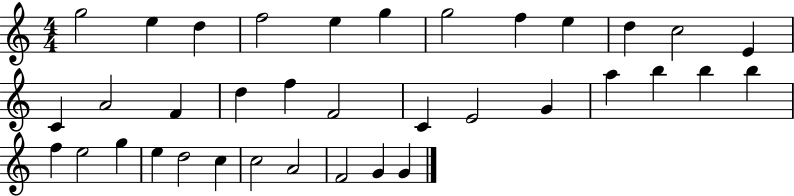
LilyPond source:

{
  \clef treble
  \numericTimeSignature
  \time 4/4
  \key c \major
  g''2 e''4 d''4 | f''2 e''4 g''4 | g''2 f''4 e''4 | d''4 c''2 e'4 | \break c'4 a'2 f'4 | d''4 f''4 f'2 | c'4 e'2 g'4 | a''4 b''4 b''4 b''4 | \break f''4 e''2 g''4 | e''4 d''2 c''4 | c''2 a'2 | f'2 g'4 g'4 | \break \bar "|."
}